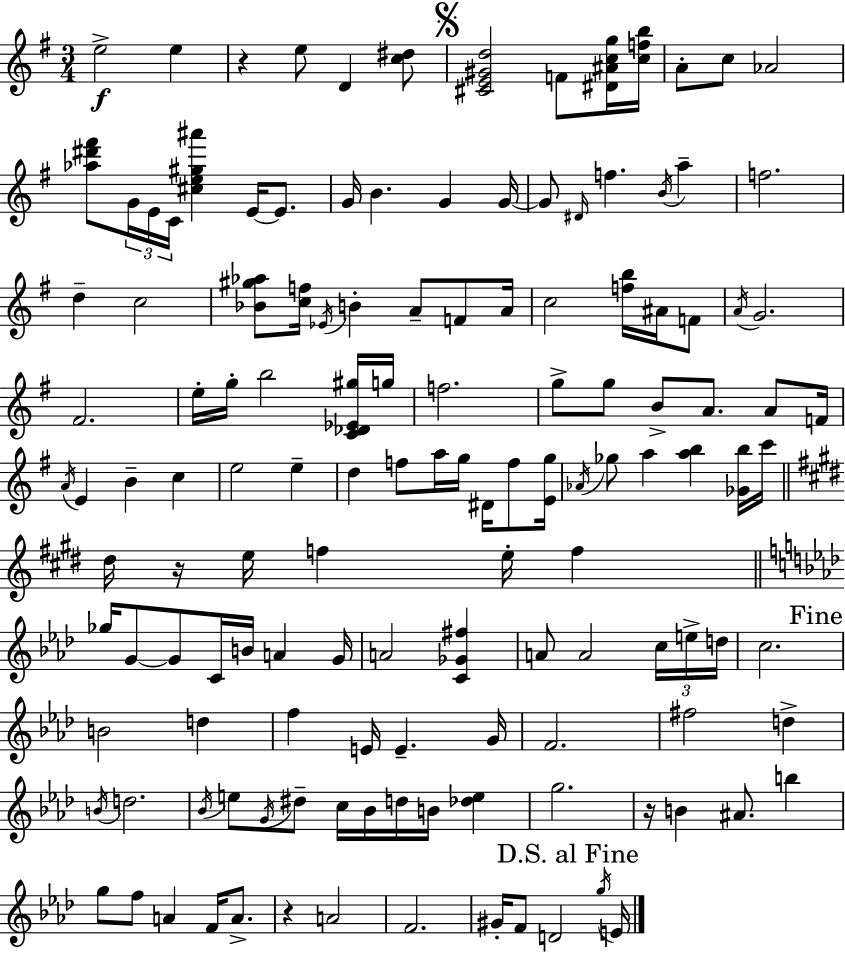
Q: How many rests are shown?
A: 4